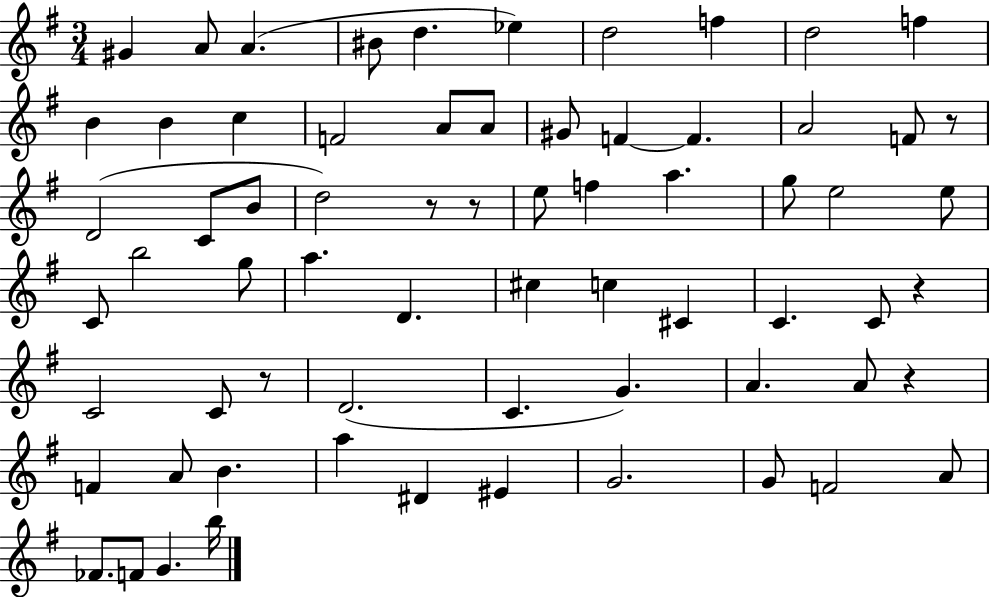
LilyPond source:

{
  \clef treble
  \numericTimeSignature
  \time 3/4
  \key g \major
  gis'4 a'8 a'4.( | bis'8 d''4. ees''4) | d''2 f''4 | d''2 f''4 | \break b'4 b'4 c''4 | f'2 a'8 a'8 | gis'8 f'4~ f'4. | a'2 f'8 r8 | \break d'2( c'8 b'8 | d''2) r8 r8 | e''8 f''4 a''4. | g''8 e''2 e''8 | \break c'8 b''2 g''8 | a''4. d'4. | cis''4 c''4 cis'4 | c'4. c'8 r4 | \break c'2 c'8 r8 | d'2.( | c'4. g'4.) | a'4. a'8 r4 | \break f'4 a'8 b'4. | a''4 dis'4 eis'4 | g'2. | g'8 f'2 a'8 | \break fes'8. f'8 g'4. b''16 | \bar "|."
}